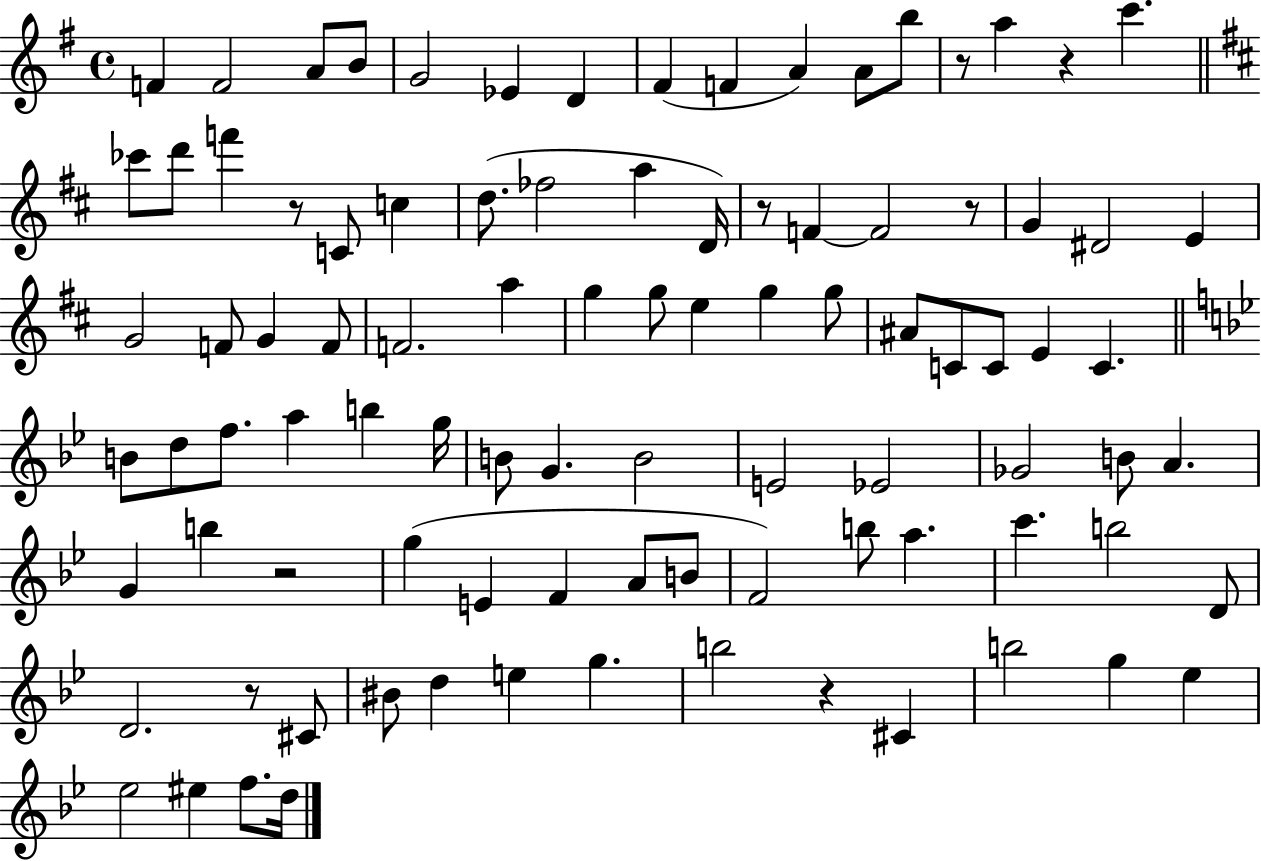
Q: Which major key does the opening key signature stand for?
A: G major